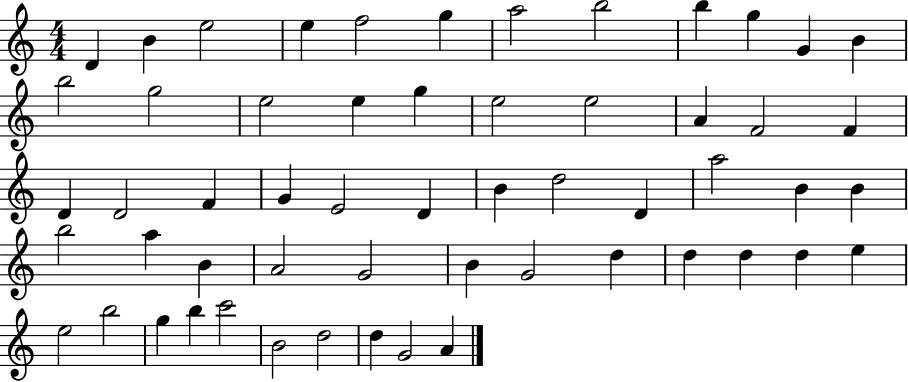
{
  \clef treble
  \numericTimeSignature
  \time 4/4
  \key c \major
  d'4 b'4 e''2 | e''4 f''2 g''4 | a''2 b''2 | b''4 g''4 g'4 b'4 | \break b''2 g''2 | e''2 e''4 g''4 | e''2 e''2 | a'4 f'2 f'4 | \break d'4 d'2 f'4 | g'4 e'2 d'4 | b'4 d''2 d'4 | a''2 b'4 b'4 | \break b''2 a''4 b'4 | a'2 g'2 | b'4 g'2 d''4 | d''4 d''4 d''4 e''4 | \break e''2 b''2 | g''4 b''4 c'''2 | b'2 d''2 | d''4 g'2 a'4 | \break \bar "|."
}